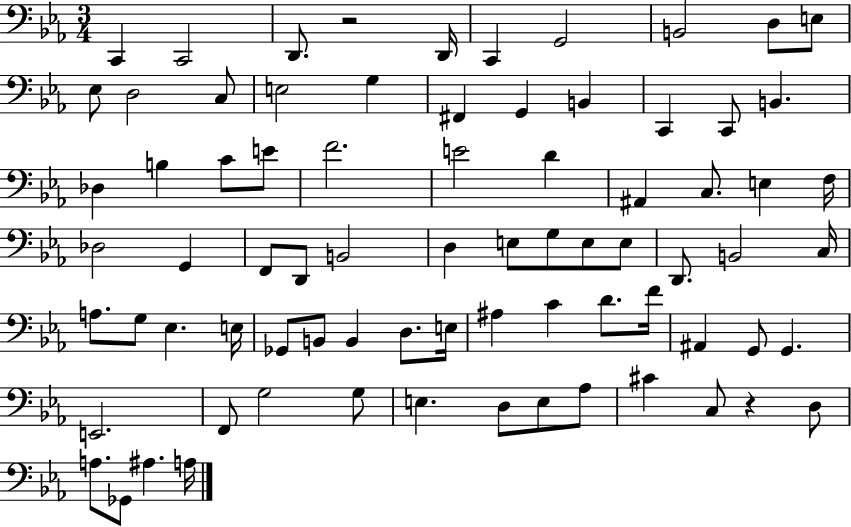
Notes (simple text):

C2/q C2/h D2/e. R/h D2/s C2/q G2/h B2/h D3/e E3/e Eb3/e D3/h C3/e E3/h G3/q F#2/q G2/q B2/q C2/q C2/e B2/q. Db3/q B3/q C4/e E4/e F4/h. E4/h D4/q A#2/q C3/e. E3/q F3/s Db3/h G2/q F2/e D2/e B2/h D3/q E3/e G3/e E3/e E3/e D2/e. B2/h C3/s A3/e. G3/e Eb3/q. E3/s Gb2/e B2/e B2/q D3/e. E3/s A#3/q C4/q D4/e. F4/s A#2/q G2/e G2/q. E2/h. F2/e G3/h G3/e E3/q. D3/e E3/e Ab3/e C#4/q C3/e R/q D3/e A3/e. Gb2/e A#3/q. A3/s